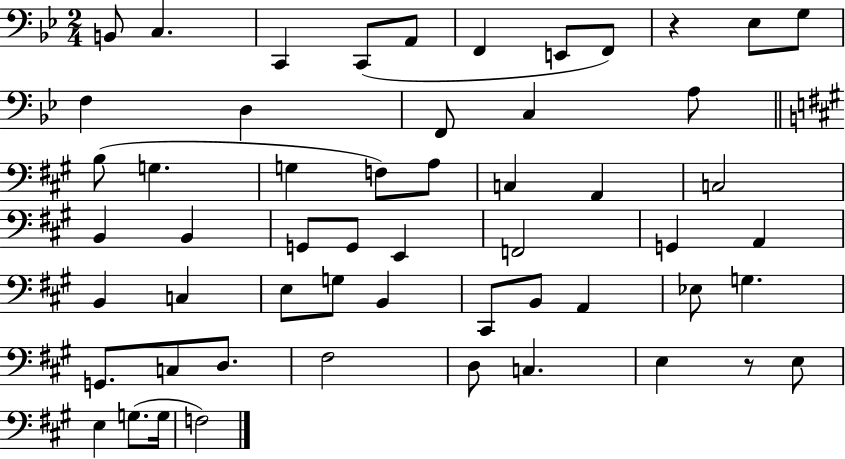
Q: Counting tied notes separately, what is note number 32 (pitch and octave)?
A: B2